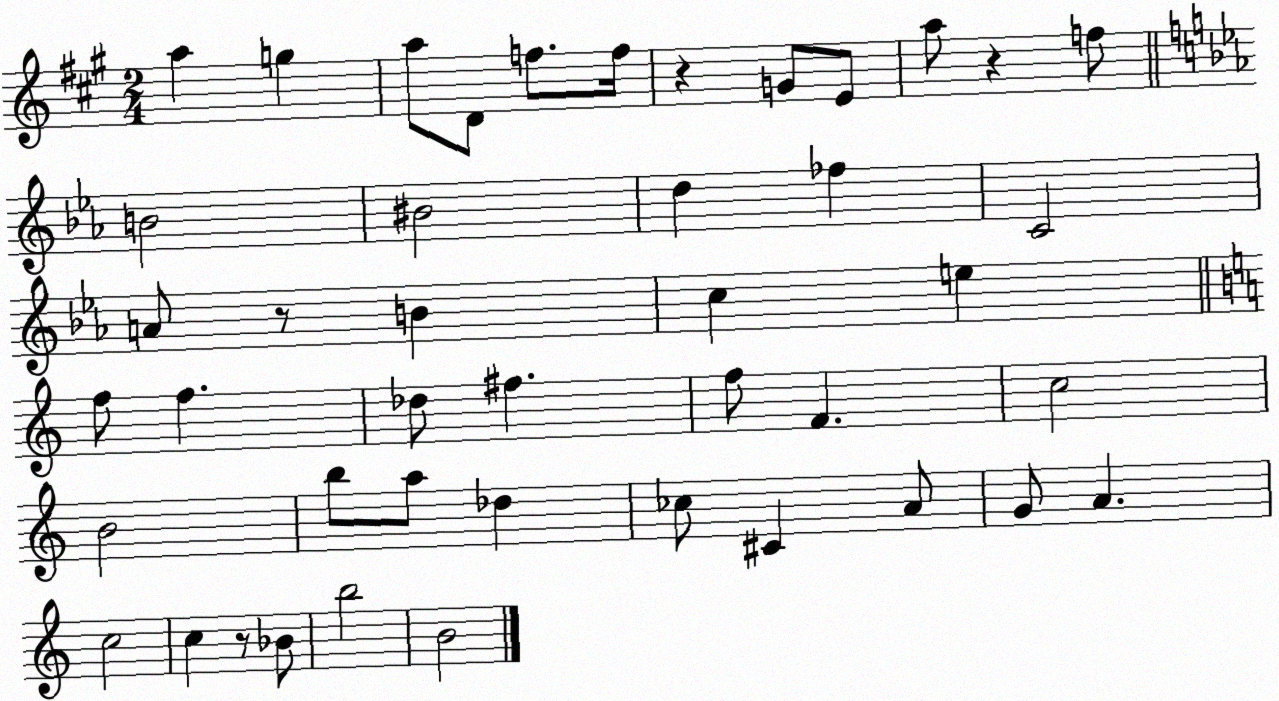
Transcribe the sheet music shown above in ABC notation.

X:1
T:
M:2/4
L:1/8
K:A
a2 =g2 | a D =f3/2 =f/2 | z2 =G E | a z2 =f ||
K:Cm
=B4 | ^B4 | d2 _f2 | C4 |
=A z =B2 | c2 =e2 ||
K:C
f f3 | _d ^f3 | f F3 | c4 |
B4 | b a _d2 | _c ^C2 A | G A3 |
c4 | c2 z _B | b4 | B4 |]